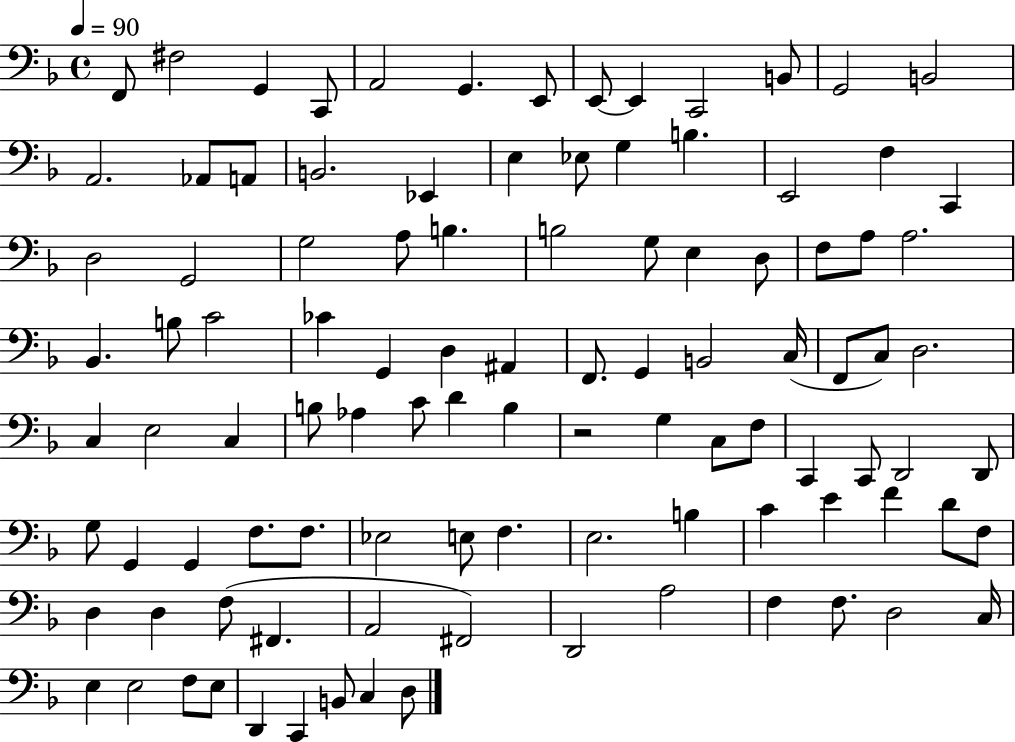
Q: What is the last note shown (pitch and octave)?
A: D3